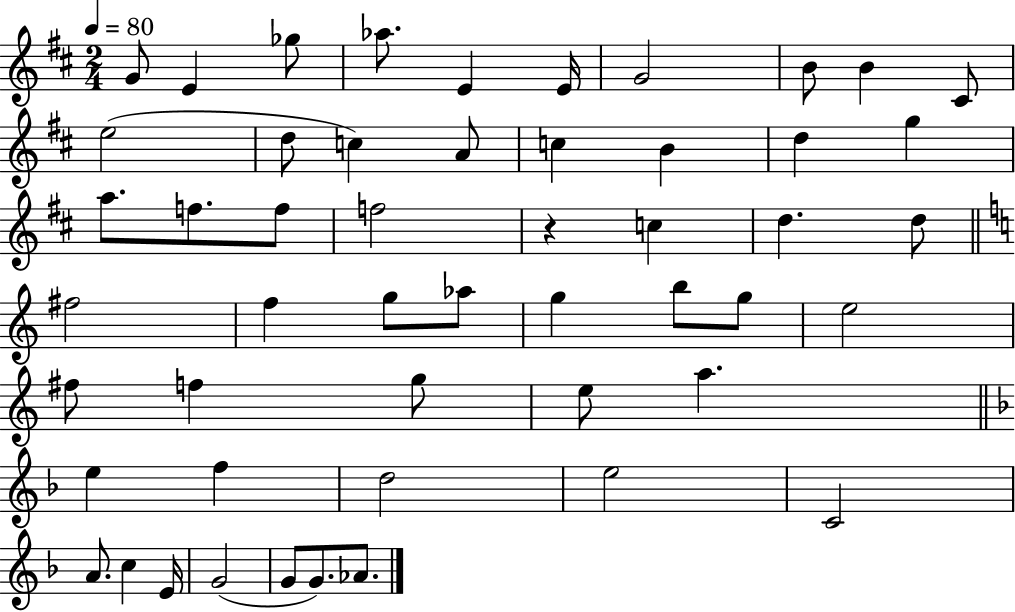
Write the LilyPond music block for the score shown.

{
  \clef treble
  \numericTimeSignature
  \time 2/4
  \key d \major
  \tempo 4 = 80
  g'8 e'4 ges''8 | aes''8. e'4 e'16 | g'2 | b'8 b'4 cis'8 | \break e''2( | d''8 c''4) a'8 | c''4 b'4 | d''4 g''4 | \break a''8. f''8. f''8 | f''2 | r4 c''4 | d''4. d''8 | \break \bar "||" \break \key c \major fis''2 | f''4 g''8 aes''8 | g''4 b''8 g''8 | e''2 | \break fis''8 f''4 g''8 | e''8 a''4. | \bar "||" \break \key f \major e''4 f''4 | d''2 | e''2 | c'2 | \break a'8. c''4 e'16 | g'2( | g'8 g'8.) aes'8. | \bar "|."
}